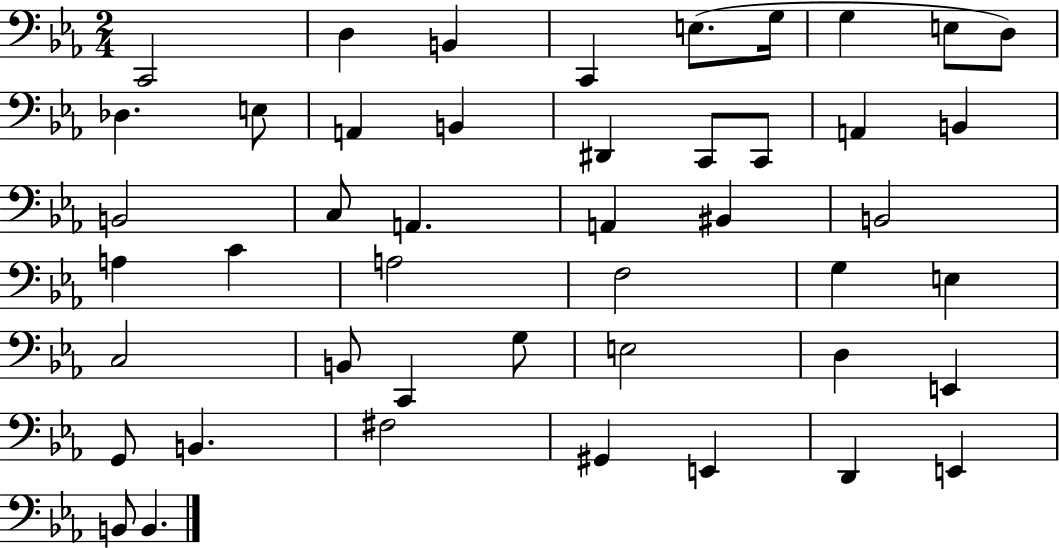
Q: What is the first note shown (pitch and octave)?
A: C2